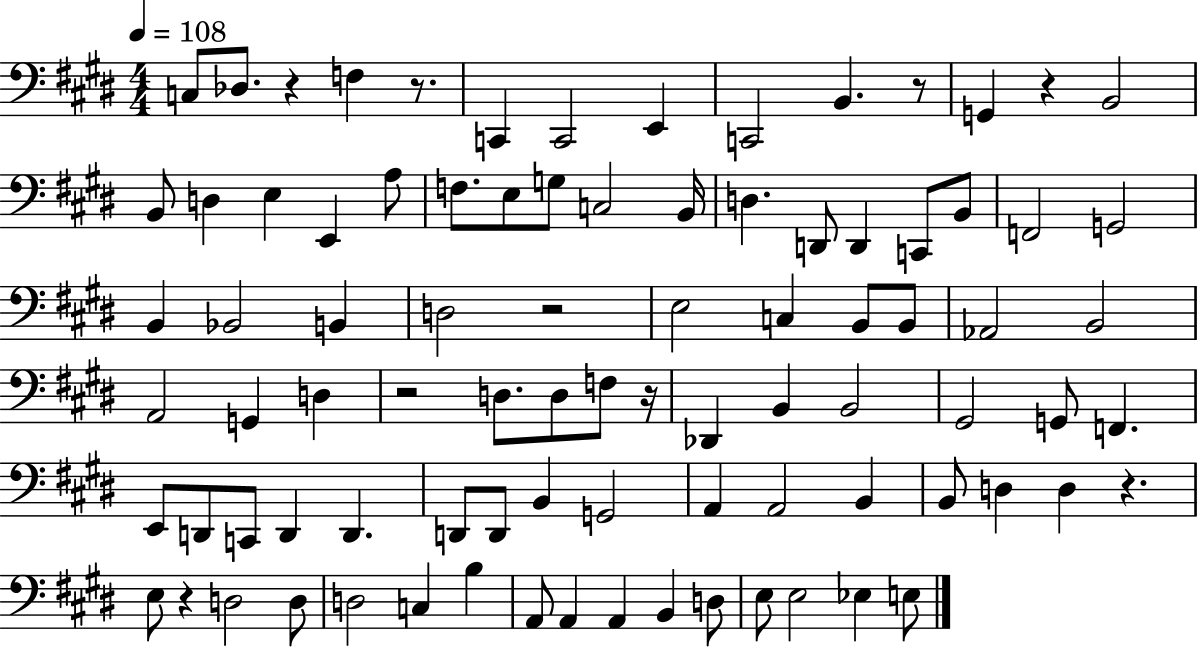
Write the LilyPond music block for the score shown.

{
  \clef bass
  \numericTimeSignature
  \time 4/4
  \key e \major
  \tempo 4 = 108
  c8 des8. r4 f4 r8. | c,4 c,2 e,4 | c,2 b,4. r8 | g,4 r4 b,2 | \break b,8 d4 e4 e,4 a8 | f8. e8 g8 c2 b,16 | d4. d,8 d,4 c,8 b,8 | f,2 g,2 | \break b,4 bes,2 b,4 | d2 r2 | e2 c4 b,8 b,8 | aes,2 b,2 | \break a,2 g,4 d4 | r2 d8. d8 f8 r16 | des,4 b,4 b,2 | gis,2 g,8 f,4. | \break e,8 d,8 c,8 d,4 d,4. | d,8 d,8 b,4 g,2 | a,4 a,2 b,4 | b,8 d4 d4 r4. | \break e8 r4 d2 d8 | d2 c4 b4 | a,8 a,4 a,4 b,4 d8 | e8 e2 ees4 e8 | \break \bar "|."
}